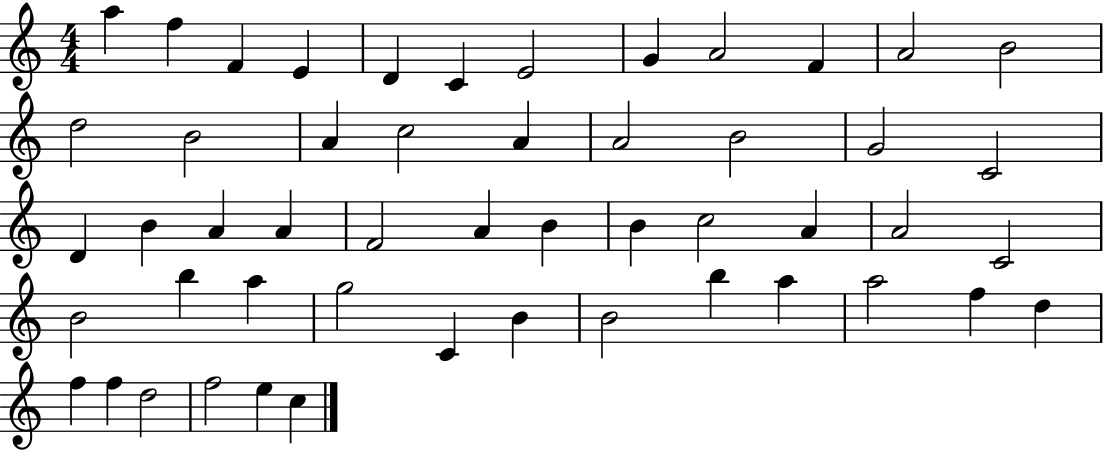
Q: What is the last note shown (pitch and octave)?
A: C5